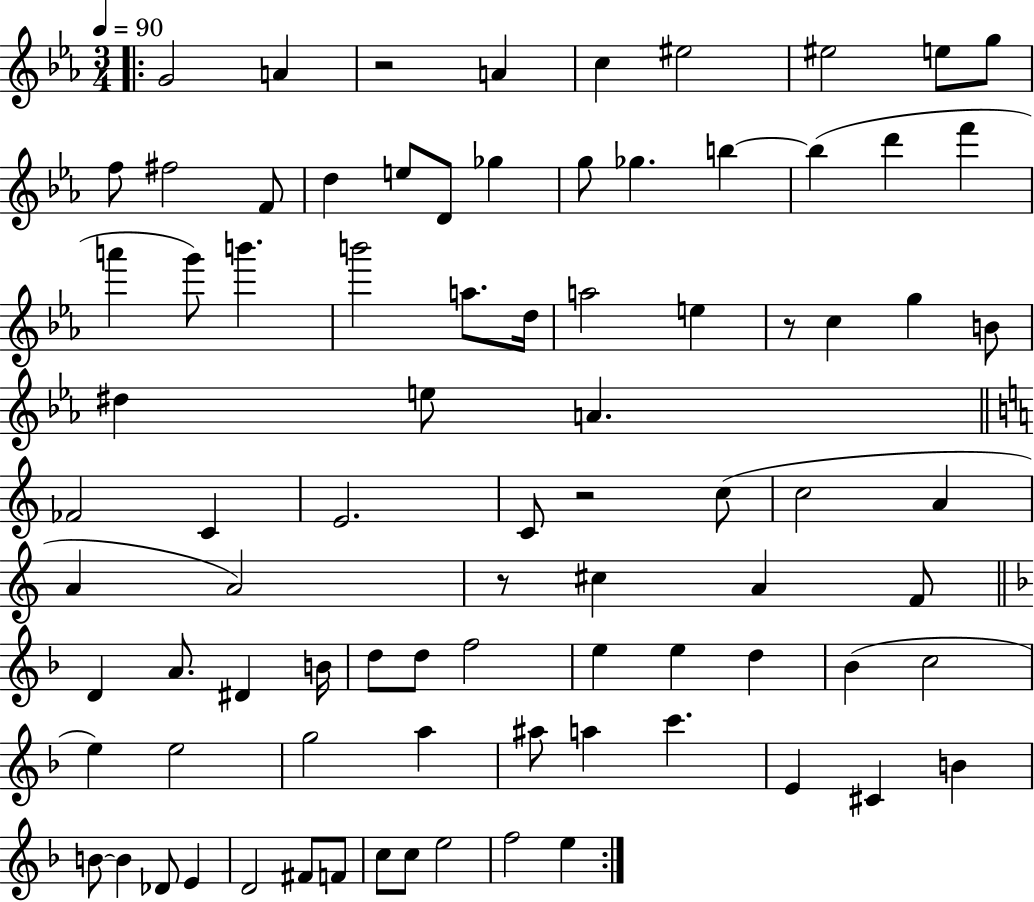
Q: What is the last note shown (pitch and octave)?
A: E5